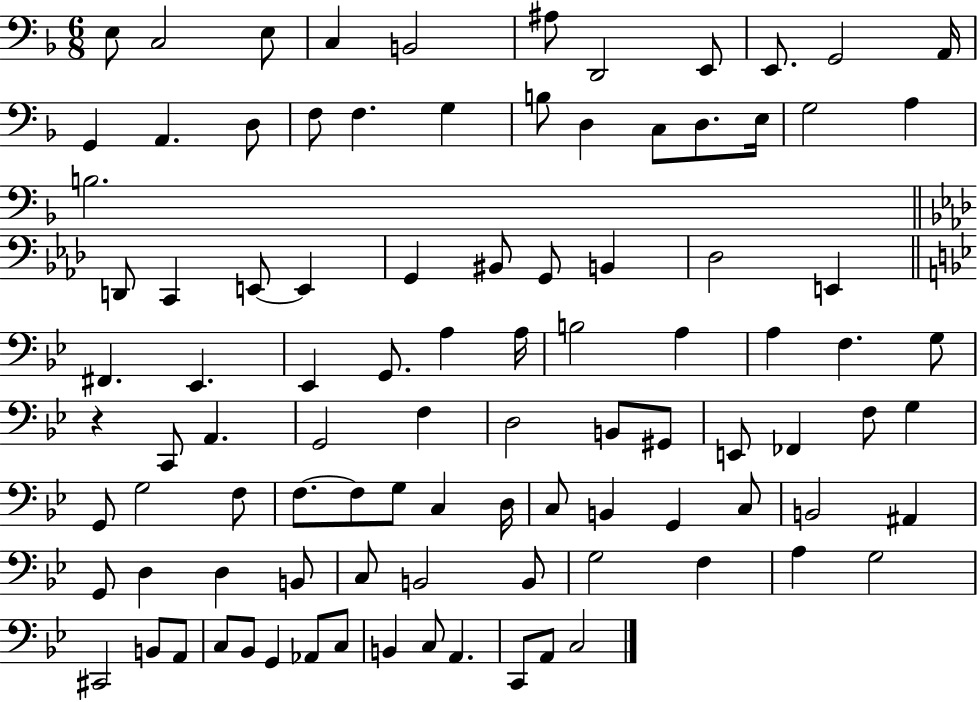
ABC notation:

X:1
T:
M:6/8
L:1/8
K:F clef=bass
E, C,4 E, | C,2 =B,,4 | ^A, D,,4 E,, | E,,3/2 G,,4 A,,/2 |
G,,2 A,,3 D, | F, F,3 G,2 | =B, D,2 C, D,3/2 E,/2 | G,4 A,2 |
=B,6 ||
K:Ab clef=bass
=D,, C,,2 =E,,- =E,,2 | G,,2 ^B,, G,, =B,,2 | D,4 =E,,2 ||
K:Bb clef=bass
^F,,3 E,,3 | E,,2 G,,3/2 A,2 A,/2 | =B,4 A,2 | A,2 F,3 G, |
z2 C,, A,,3 | G,,4 F,2 | D,4 =B,, ^G,, | =E,, _F,,2 =F, G,2 |
G,, G,4 F, | F,3/2- F, G, C,2 D,/2 | C, =B,,2 G,,2 C, | =B,,4 ^A,,2 |
G,, D,2 D,2 =B,, | C, =B,,4 =B,, | G,4 F,2 | A,2 G,4 |
^C,,4 =B,, A,, | C, B,, G,,2 _A,, C, | =B,,2 C, A,,3 | C,, A,, C,4 |]